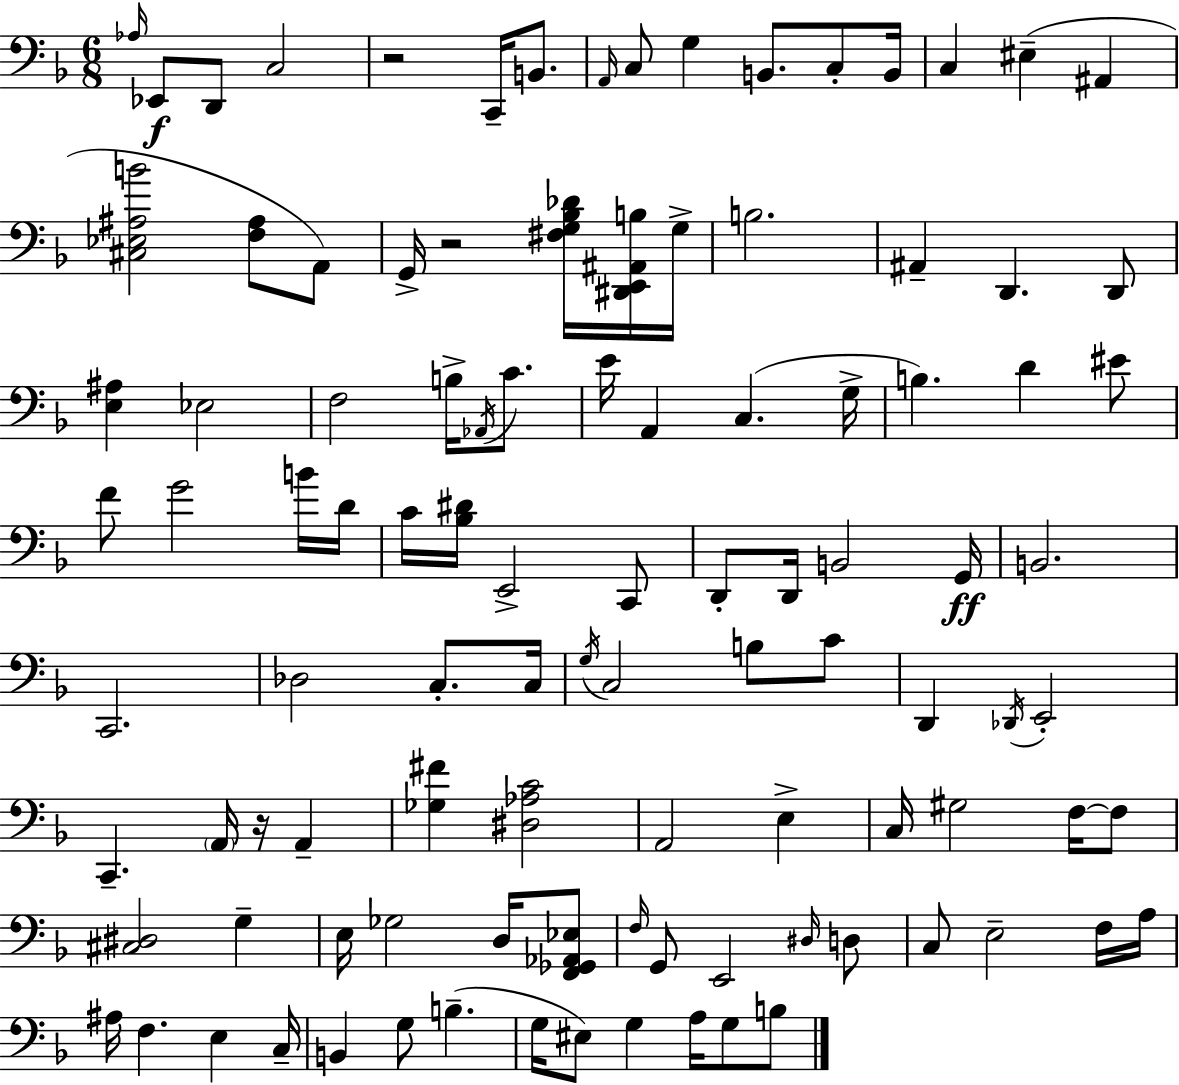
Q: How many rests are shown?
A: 3